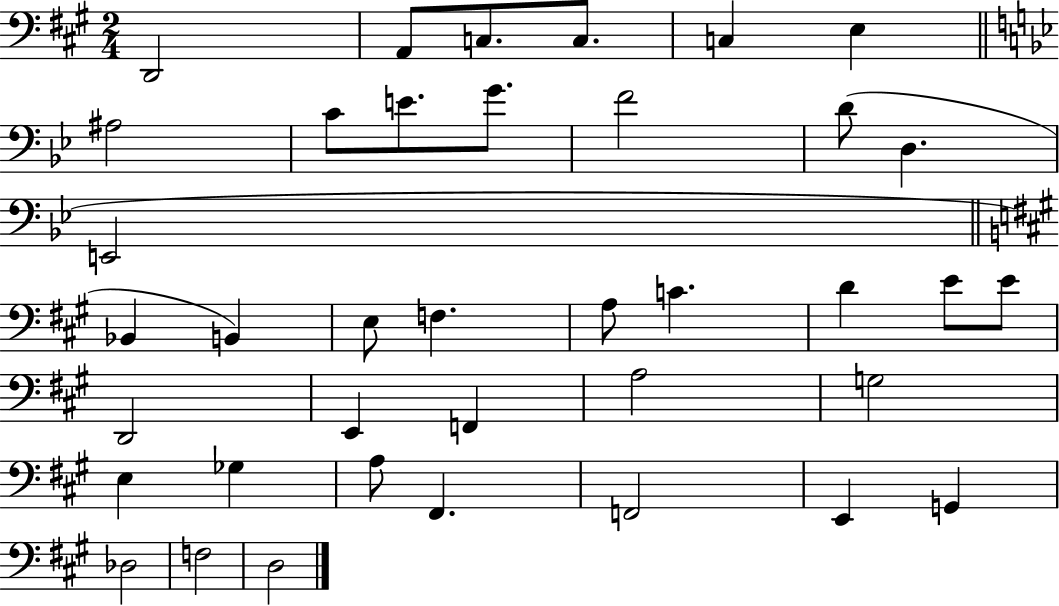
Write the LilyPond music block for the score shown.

{
  \clef bass
  \numericTimeSignature
  \time 2/4
  \key a \major
  d,2 | a,8 c8. c8. | c4 e4 | \bar "||" \break \key g \minor ais2 | c'8 e'8. g'8. | f'2 | d'8( d4. | \break e,2 | \bar "||" \break \key a \major bes,4 b,4) | e8 f4. | a8 c'4. | d'4 e'8 e'8 | \break d,2 | e,4 f,4 | a2 | g2 | \break e4 ges4 | a8 fis,4. | f,2 | e,4 g,4 | \break des2 | f2 | d2 | \bar "|."
}